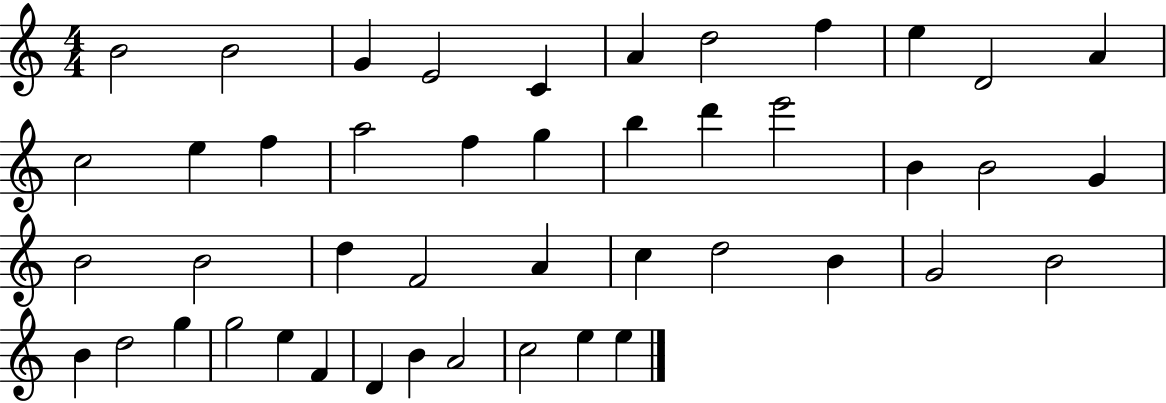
B4/h B4/h G4/q E4/h C4/q A4/q D5/h F5/q E5/q D4/h A4/q C5/h E5/q F5/q A5/h F5/q G5/q B5/q D6/q E6/h B4/q B4/h G4/q B4/h B4/h D5/q F4/h A4/q C5/q D5/h B4/q G4/h B4/h B4/q D5/h G5/q G5/h E5/q F4/q D4/q B4/q A4/h C5/h E5/q E5/q